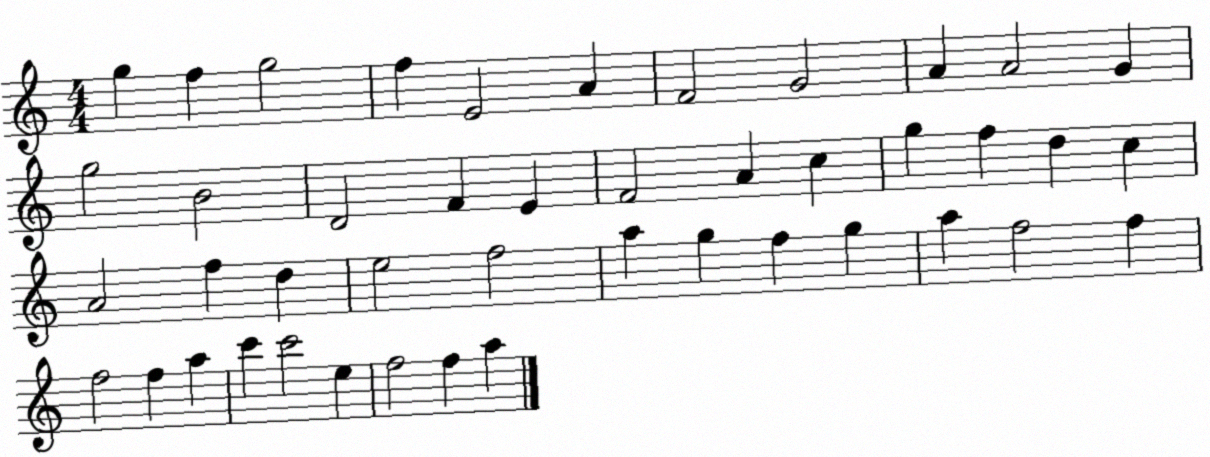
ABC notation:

X:1
T:
M:4/4
L:1/8
K:C
g2 f2 g4 | f2 E4 A2 | F4 G4 | A2 A4 G2 |
g4 B4 | D4 F2 E2 | F4 A2 c2 | g2 f2 d2 c2 |
A4 f2 d2 | e4 f4 | a2 g2 f2 g2 | a2 f4 f2 |
f4 f2 a2 | c'2 c'4 e2 | f4 f2 a2 |]